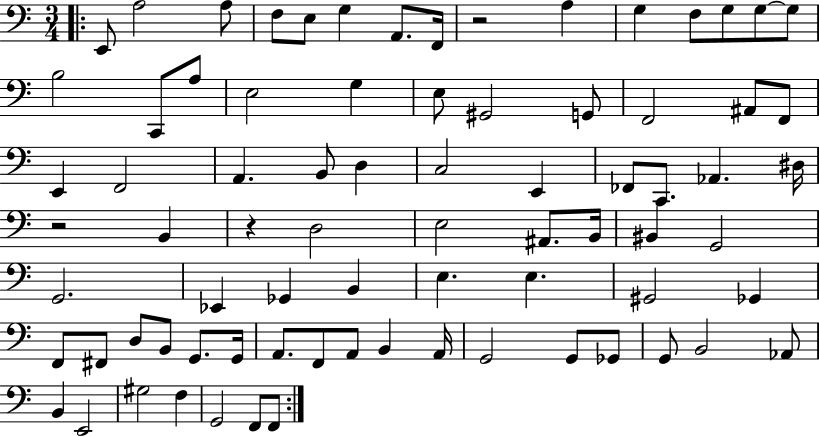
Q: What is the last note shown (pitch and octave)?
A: F2